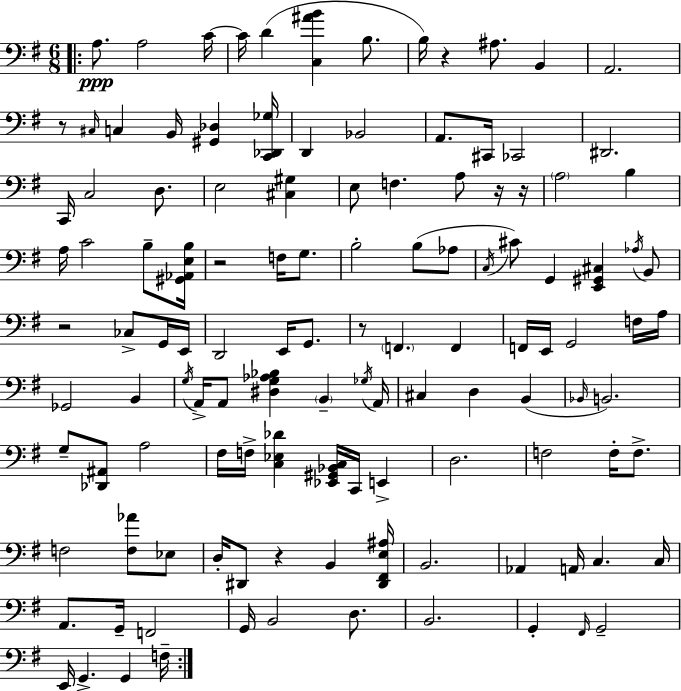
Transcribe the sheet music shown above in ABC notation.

X:1
T:
M:6/8
L:1/8
K:G clef=bass
|: !ppp!A,3/2 A,4 C/2- | C/2 (D2 [C,^AB]2 B,3/2 | B,/2) z2 ^A,3/2 B,,2 | A,,6 |
z {^C,/2} =C,2 B,,/2 [^G,,_D,]2 [=C,,_D,,_G,]/2 | D,,2 _B,,4 | A,,3/2 ^C,,/2 _C,,4 | ^D,,6 |
C,,/2 C,4 D,3/2 | E,4 [^C,^G,]2 | E, =F,3 A, z/2 z/2 | A,4 B,2 |
A,/2 C4 !tenuto!B, [^G,,_A,,E,B,]/2 | z4 =F,/2 G,3/2 | .B,4 (B, _A, | {/C,/2} ^C) G,,2 [E,,^G,,^C,]2 {/_A,/2} B,, |
z4 !accent!_C, G,,/2 E,,/2 | D,,4 E,,/2 G,,3/2 | z =F,,3 =F,,2 | =F,,/2 E,,/2 G,,4 =F,/2 A,/2 |
_G,,4 B,,2 | {/G,/2} !accent!A,,/2 A,, [^D,G,_A,_B,]2 !tenuto!=B,,2 {/_G,/2} =A,,/2 | ^C,2 D,2 (B,,2 | {_B,,/2} =B,,6) |
!tenuto!G, [_D,,^A,,] =A,4 | F,/2 !accent!=F,/2 [C,_E,_D]2 [_E,,^G,,_B,,C,]/2 C,,/2 !accent!=E,,2 | D,6 | =F,4 .=F,/2 !accent!=F,3/2 |
=F,4 [=F,_A] _E, | .D,/2 ^D,, z2 B,,2 [^D,,F,,E,^A,]/2 | B,,6 | _A,,2 =A,,/2 C,3 C,/2 |
A,,3/2 !tenuto!G,,/2 =F,,4 | G,,/2 B,,4 D,3/2 | B,,6 | .G,,2 {F,,/2} !tenuto!G,,4 |
E,,/2 !accent!G,,3 G,,2 !tenuto!=F,/2 :|